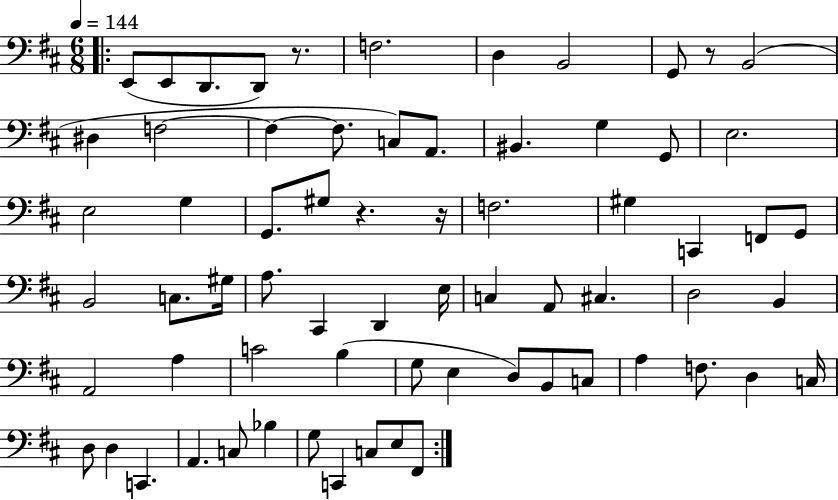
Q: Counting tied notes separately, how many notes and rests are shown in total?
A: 68